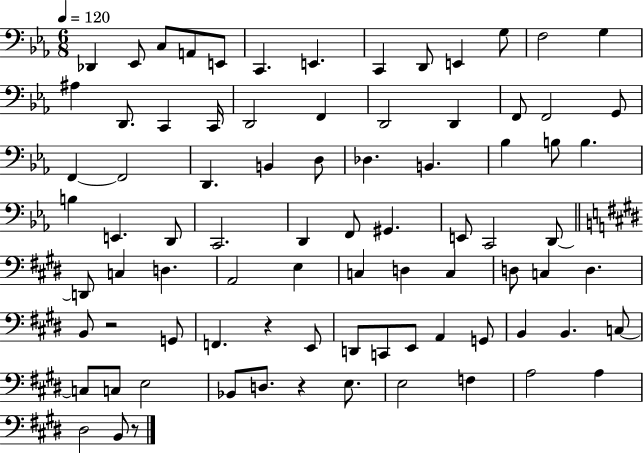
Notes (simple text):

Db2/q Eb2/e C3/e A2/e E2/e C2/q. E2/q. C2/q D2/e E2/q G3/e F3/h G3/q A#3/q D2/e. C2/q C2/s D2/h F2/q D2/h D2/q F2/e F2/h G2/e F2/q F2/h D2/q. B2/q D3/e Db3/q. B2/q. Bb3/q B3/e B3/q. B3/q E2/q. D2/e C2/h. D2/q F2/e G#2/q. E2/e C2/h D2/e D2/e C3/q D3/q. A2/h E3/q C3/q D3/q C3/q D3/e C3/q D3/q. B2/e R/h G2/e F2/q. R/q E2/e D2/e C2/e E2/e A2/q G2/e B2/q B2/q. C3/e C3/e C3/e E3/h Bb2/e D3/e. R/q E3/e. E3/h F3/q A3/h A3/q D#3/h B2/e R/e